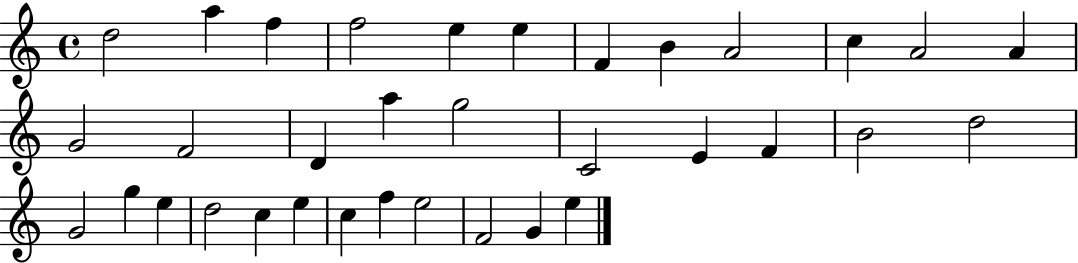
{
  \clef treble
  \time 4/4
  \defaultTimeSignature
  \key c \major
  d''2 a''4 f''4 | f''2 e''4 e''4 | f'4 b'4 a'2 | c''4 a'2 a'4 | \break g'2 f'2 | d'4 a''4 g''2 | c'2 e'4 f'4 | b'2 d''2 | \break g'2 g''4 e''4 | d''2 c''4 e''4 | c''4 f''4 e''2 | f'2 g'4 e''4 | \break \bar "|."
}